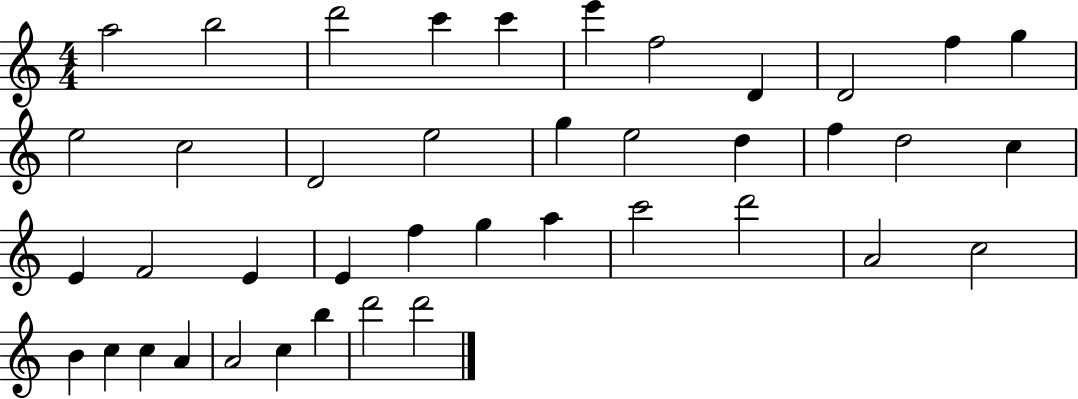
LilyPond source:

{
  \clef treble
  \numericTimeSignature
  \time 4/4
  \key c \major
  a''2 b''2 | d'''2 c'''4 c'''4 | e'''4 f''2 d'4 | d'2 f''4 g''4 | \break e''2 c''2 | d'2 e''2 | g''4 e''2 d''4 | f''4 d''2 c''4 | \break e'4 f'2 e'4 | e'4 f''4 g''4 a''4 | c'''2 d'''2 | a'2 c''2 | \break b'4 c''4 c''4 a'4 | a'2 c''4 b''4 | d'''2 d'''2 | \bar "|."
}